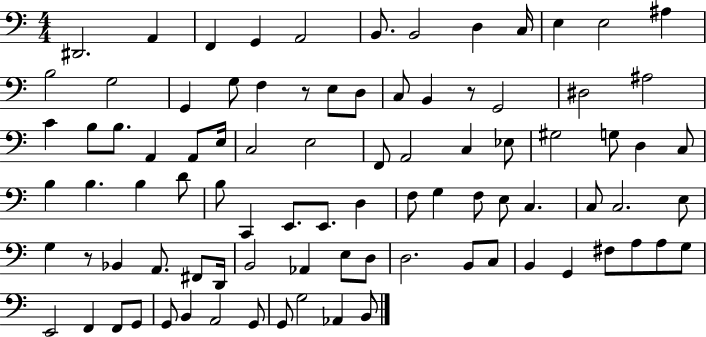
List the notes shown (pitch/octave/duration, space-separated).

D#2/h. A2/q F2/q G2/q A2/h B2/e. B2/h D3/q C3/s E3/q E3/h A#3/q B3/h G3/h G2/q G3/e F3/q R/e E3/e D3/e C3/e B2/q R/e G2/h D#3/h A#3/h C4/q B3/e B3/e. A2/q A2/e E3/s C3/h E3/h F2/e A2/h C3/q Eb3/e G#3/h G3/e D3/q C3/e B3/q B3/q. B3/q D4/e B3/e C2/q E2/e. E2/e. D3/q F3/e G3/q F3/e E3/e C3/q. C3/e C3/h. E3/e G3/q R/e Bb2/q A2/e. F#2/e D2/s B2/h Ab2/q E3/e D3/e D3/h. B2/e C3/e B2/q G2/q F#3/e A3/e A3/e G3/e E2/h F2/q F2/e G2/e G2/e B2/q A2/h G2/e G2/e G3/h Ab2/q B2/e